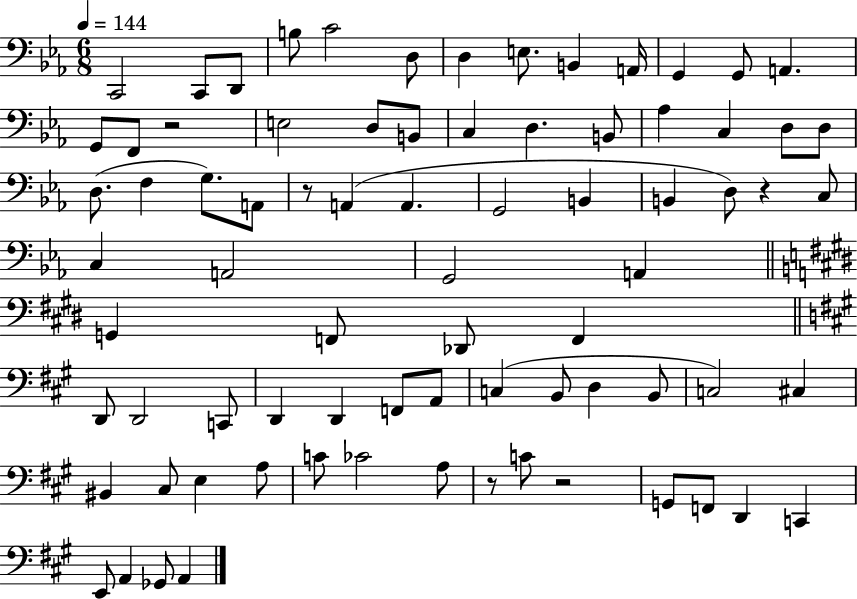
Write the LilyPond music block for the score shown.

{
  \clef bass
  \numericTimeSignature
  \time 6/8
  \key ees \major
  \tempo 4 = 144
  c,2 c,8 d,8 | b8 c'2 d8 | d4 e8. b,4 a,16 | g,4 g,8 a,4. | \break g,8 f,8 r2 | e2 d8 b,8 | c4 d4. b,8 | aes4 c4 d8 d8 | \break d8.( f4 g8.) a,8 | r8 a,4( a,4. | g,2 b,4 | b,4 d8) r4 c8 | \break c4 a,2 | g,2 a,4 | \bar "||" \break \key e \major g,4 f,8 des,8 f,4 | \bar "||" \break \key a \major d,8 d,2 c,8 | d,4 d,4 f,8 a,8 | c4( b,8 d4 b,8 | c2) cis4 | \break bis,4 cis8 e4 a8 | c'8 ces'2 a8 | r8 c'8 r2 | g,8 f,8 d,4 c,4 | \break e,8 a,4 ges,8 a,4 | \bar "|."
}